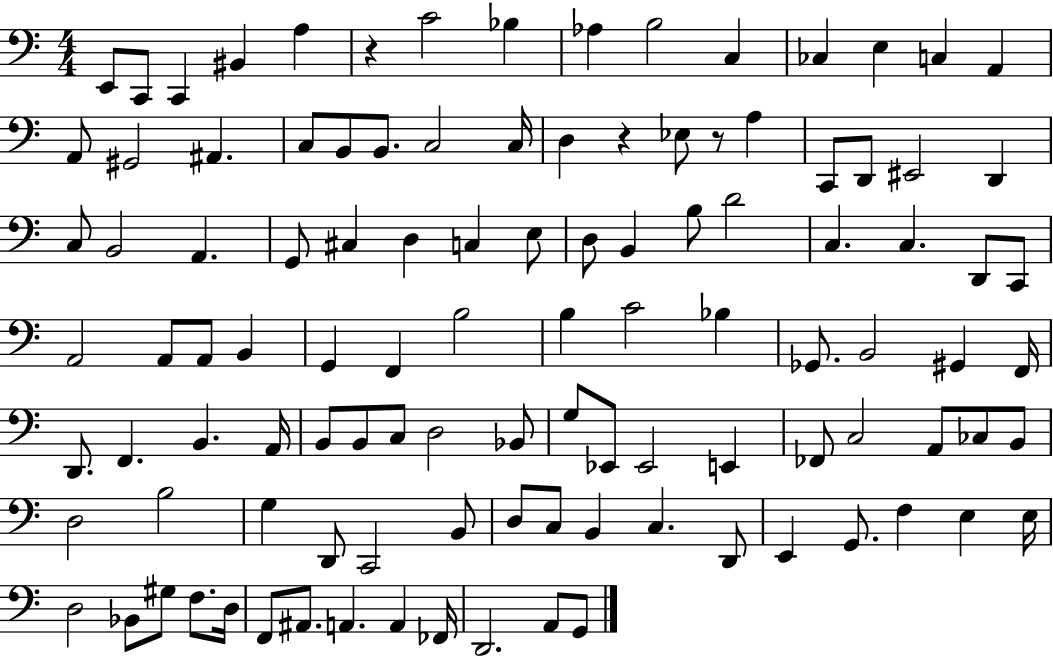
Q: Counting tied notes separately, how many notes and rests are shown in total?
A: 109